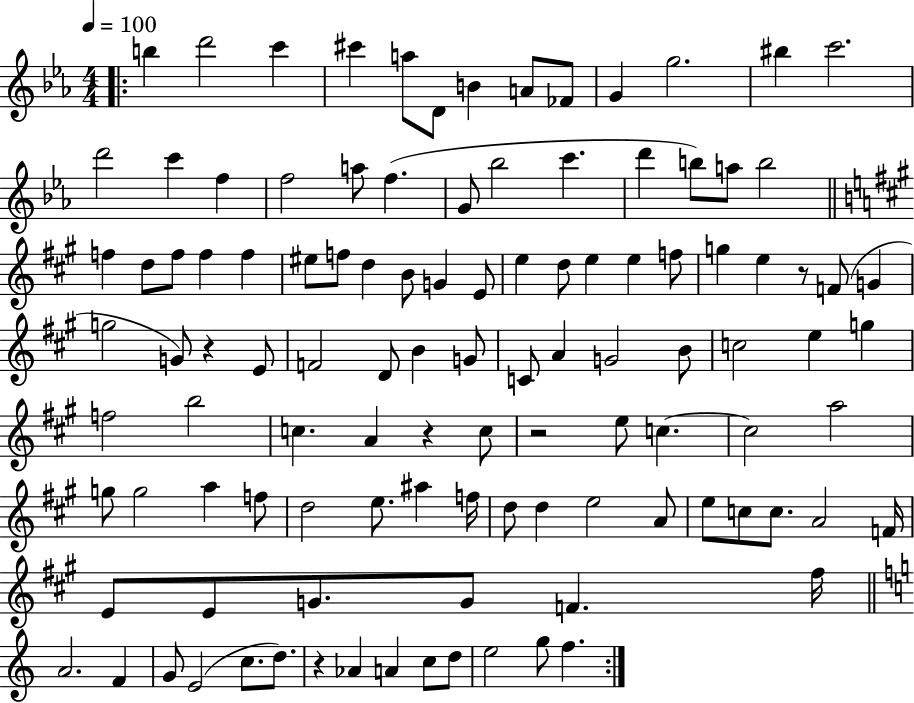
X:1
T:
M:4/4
L:1/8
Q:1/4=100
K:Eb
|: =b2 d'4 c'2 | ^c'2 =a D =B2 =A _F | G2 g6 | ^b2 c'6 |
d'4 c'2 f2 | f4 =a (f3 | G b4 c'3 | d'2 =b) =a =b4 ||
K:A
=f2 d =f =f2 =f2 | ^e =f d2 B =G2 =E | e2 d e2 e2 =f | =g2 e2 z (=F =G2 |
=g4 =G) z2 E | =F4 D B2 =G | =C A2 =G4 B | =c4 e2 =g2 |
=f4 b4 | =c3 A2 z2 =c | z4 e =c3- | =c4 a4 |
=g =g4 a2 =f | d4 e3/2 ^a2 =f/2 | d d2 e4 A | e =c =c3/2 A4 =F/2 |
E E =G3/2 =G =F3 ^f/2 ||
K:Am
A6 F2 | G (E4 c3/2 d3/2) | z2 _A2 =A2 c d | e4 g f3 :|